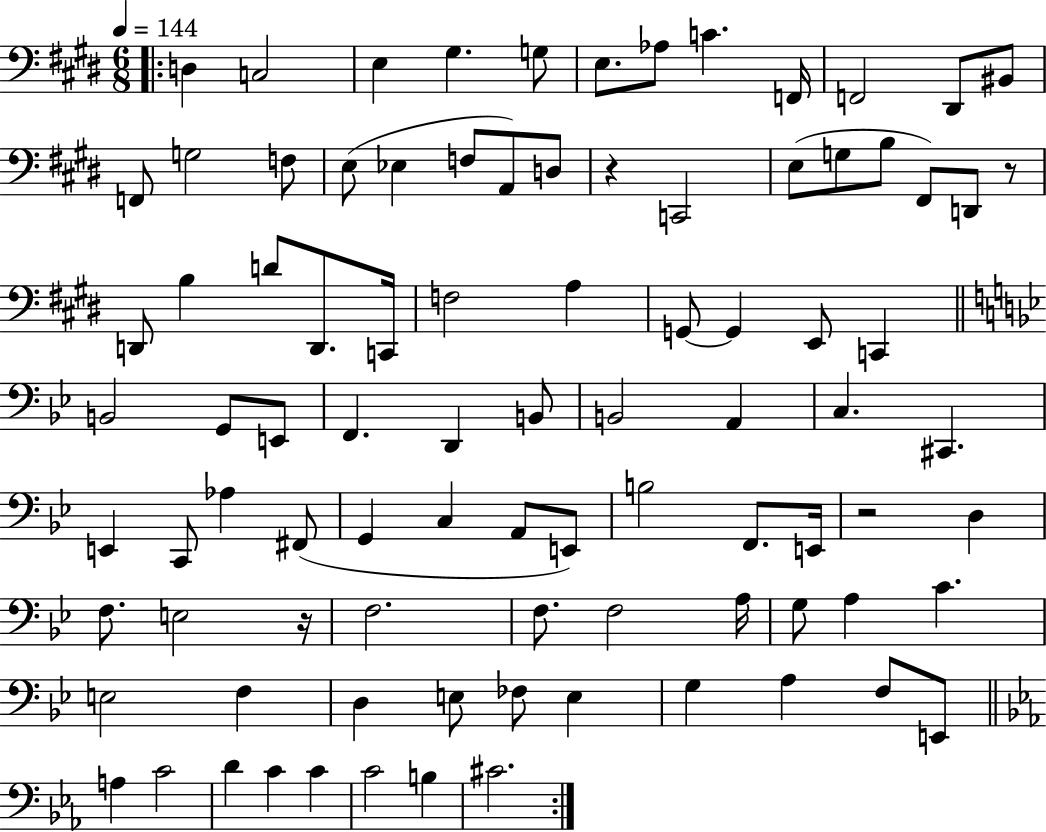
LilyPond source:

{
  \clef bass
  \numericTimeSignature
  \time 6/8
  \key e \major
  \tempo 4 = 144
  \repeat volta 2 { \bar ".|:" d4 c2 | e4 gis4. g8 | e8. aes8 c'4. f,16 | f,2 dis,8 bis,8 | \break f,8 g2 f8 | e8( ees4 f8 a,8) d8 | r4 c,2 | e8( g8 b8 fis,8) d,8 r8 | \break d,8 b4 d'8 d,8. c,16 | f2 a4 | g,8~ g,4 e,8 c,4 | \bar "||" \break \key g \minor b,2 g,8 e,8 | f,4. d,4 b,8 | b,2 a,4 | c4. cis,4. | \break e,4 c,8 aes4 fis,8( | g,4 c4 a,8 e,8) | b2 f,8. e,16 | r2 d4 | \break f8. e2 r16 | f2. | f8. f2 a16 | g8 a4 c'4. | \break e2 f4 | d4 e8 fes8 e4 | g4 a4 f8 e,8 | \bar "||" \break \key ees \major a4 c'2 | d'4 c'4 c'4 | c'2 b4 | cis'2. | \break }
}